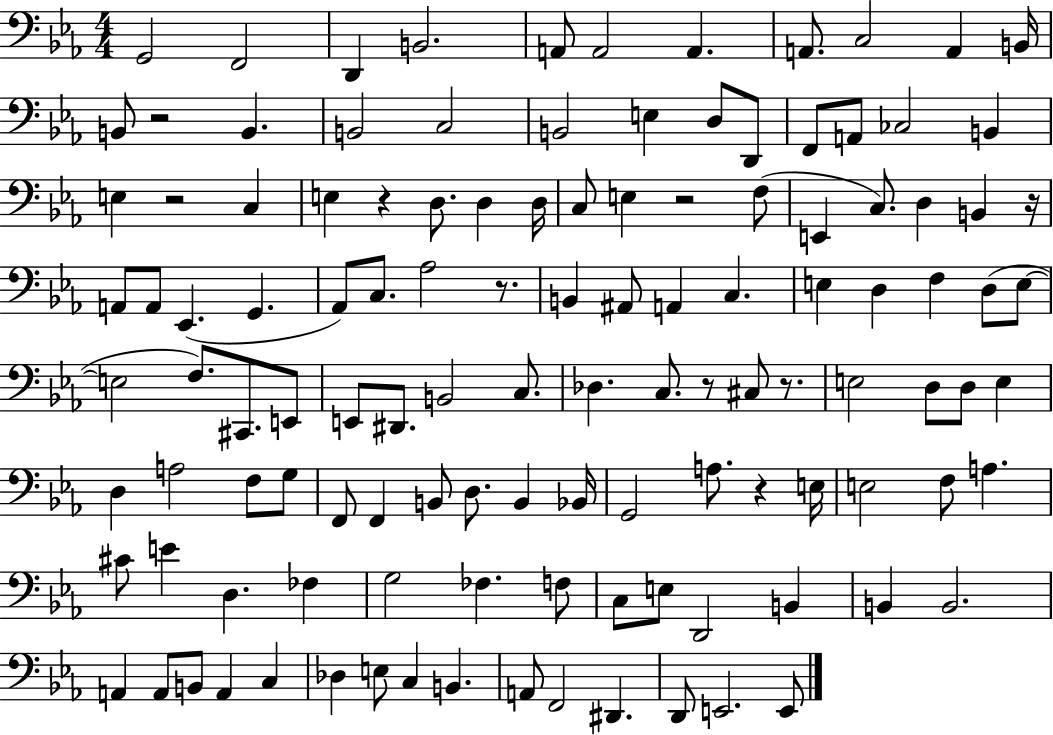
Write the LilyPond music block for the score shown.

{
  \clef bass
  \numericTimeSignature
  \time 4/4
  \key ees \major
  g,2 f,2 | d,4 b,2. | a,8 a,2 a,4. | a,8. c2 a,4 b,16 | \break b,8 r2 b,4. | b,2 c2 | b,2 e4 d8 d,8 | f,8 a,8 ces2 b,4 | \break e4 r2 c4 | e4 r4 d8. d4 d16 | c8 e4 r2 f8( | e,4 c8.) d4 b,4 r16 | \break a,8 a,8 ees,4.( g,4. | aes,8) c8. aes2 r8. | b,4 ais,8 a,4 c4. | e4 d4 f4 d8( e8~ | \break e2 f8.) cis,8. e,8 | e,8 dis,8. b,2 c8. | des4. c8. r8 cis8 r8. | e2 d8 d8 e4 | \break d4 a2 f8 g8 | f,8 f,4 b,8 d8. b,4 bes,16 | g,2 a8. r4 e16 | e2 f8 a4. | \break cis'8 e'4 d4. fes4 | g2 fes4. f8 | c8 e8 d,2 b,4 | b,4 b,2. | \break a,4 a,8 b,8 a,4 c4 | des4 e8 c4 b,4. | a,8 f,2 dis,4. | d,8 e,2. e,8 | \break \bar "|."
}